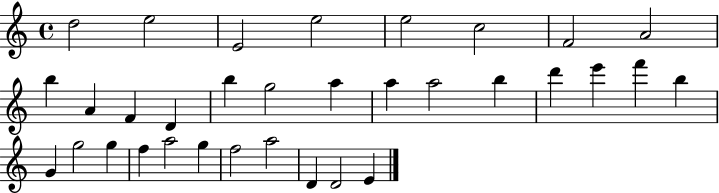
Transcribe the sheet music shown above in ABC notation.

X:1
T:
M:C
L:1/8
K:C
d4 e4 | E4 e4 | e4 c4 | F4 A4 |
b2 A2 F2 D2 | b2 g4 a2 | a2 a4 b2 | d'2 e'2 f'2 b2 |
G2 g4 g2 | f2 a4 g2 | f4 a4 | D2 D4 E2 |]